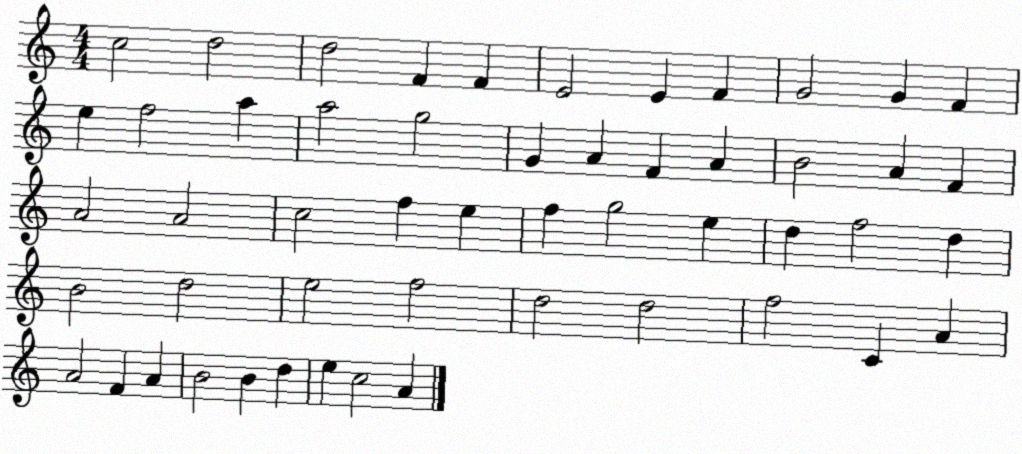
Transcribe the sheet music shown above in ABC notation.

X:1
T:
M:4/4
L:1/8
K:C
c4 d4 | d4 F2 F2 | E4 E2 F2 | G4 G2 F2 |
e2 f4 a2 | a4 g4 | G2 A2 F2 A2 | B4 A2 F2 |
A4 A4 | c4 f2 e2 | f2 g4 e2 | d2 f4 d2 |
B4 d4 | e4 f4 | d4 d4 | f4 C2 A2 |
A4 F2 A2 | B4 B2 d2 | e2 c4 A2 |]